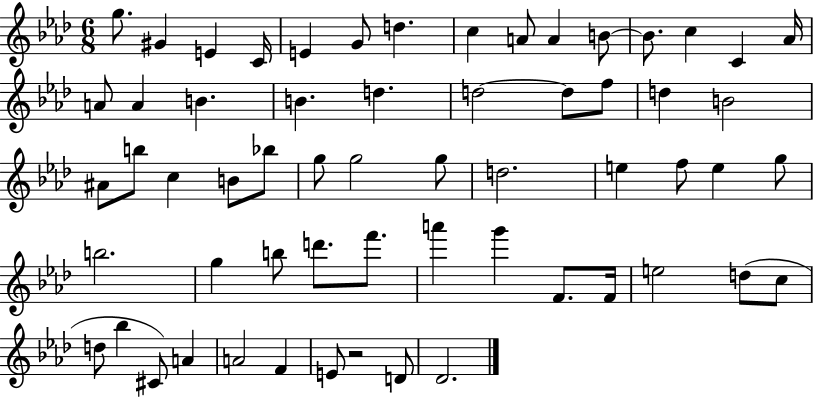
{
  \clef treble
  \numericTimeSignature
  \time 6/8
  \key aes \major
  g''8. gis'4 e'4 c'16 | e'4 g'8 d''4. | c''4 a'8 a'4 b'8~ | b'8. c''4 c'4 aes'16 | \break a'8 a'4 b'4. | b'4. d''4. | d''2~ d''8 f''8 | d''4 b'2 | \break ais'8 b''8 c''4 b'8 bes''8 | g''8 g''2 g''8 | d''2. | e''4 f''8 e''4 g''8 | \break b''2. | g''4 b''8 d'''8. f'''8. | a'''4 g'''4 f'8. f'16 | e''2 d''8( c''8 | \break d''8 bes''4 cis'8) a'4 | a'2 f'4 | e'8 r2 d'8 | des'2. | \break \bar "|."
}